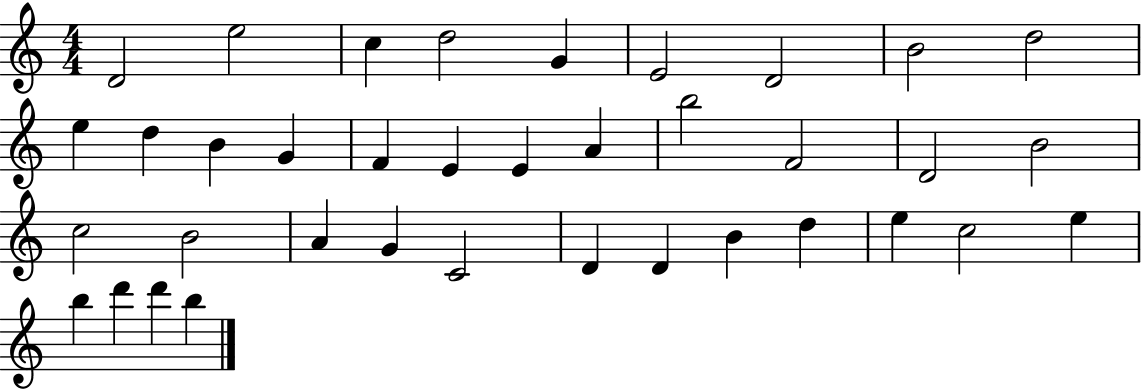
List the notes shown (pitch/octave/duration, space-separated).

D4/h E5/h C5/q D5/h G4/q E4/h D4/h B4/h D5/h E5/q D5/q B4/q G4/q F4/q E4/q E4/q A4/q B5/h F4/h D4/h B4/h C5/h B4/h A4/q G4/q C4/h D4/q D4/q B4/q D5/q E5/q C5/h E5/q B5/q D6/q D6/q B5/q